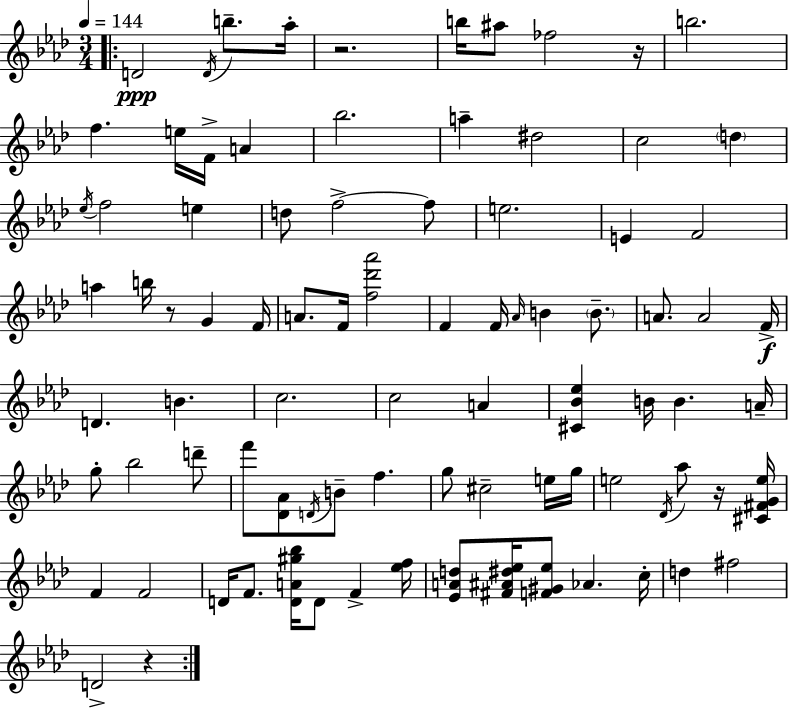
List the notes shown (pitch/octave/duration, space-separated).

D4/h {D4/s} B5/e. Ab5/s R/h. B5/s A#5/e Fb5/h R/s B5/h. F5/q. E5/s F4/s A4/q Bb5/h. A5/q D#5/h C5/h D5/q {Eb5/s} F5/h E5/q D5/e F5/h F5/e E5/h. E4/q F4/h A5/q B5/s R/e G4/q F4/s A4/e. F4/s [F5,Db6,Ab6]/h F4/q F4/s {Ab4/s} B4/q B4/e. A4/e. A4/h F4/s D4/q. B4/q. C5/h. C5/h A4/q [C#4,Bb4,Eb5]/q B4/s B4/q. A4/s G5/e Bb5/h D6/e F6/e [Db4,Ab4]/e {D4/s} B4/e F5/q. G5/e C#5/h E5/s G5/s E5/h {Db4/s} Ab5/e R/s [C#4,F#4,G4,E5]/s F4/q F4/h D4/s F4/e. [D4,A4,G#5,Bb5]/s D4/e F4/q [Eb5,F5]/s [Eb4,A4,D5]/e [F#4,A#4,D#5,Eb5]/s [F4,G#4,Eb5]/e Ab4/q. C5/s D5/q F#5/h D4/h R/q